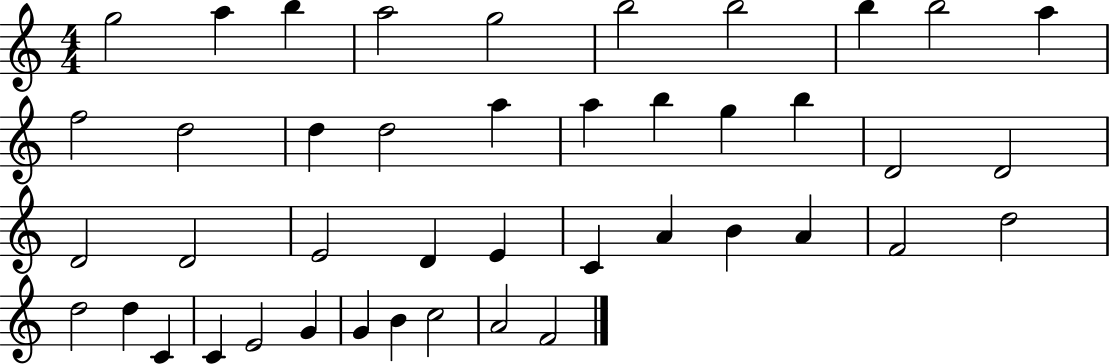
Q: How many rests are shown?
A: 0